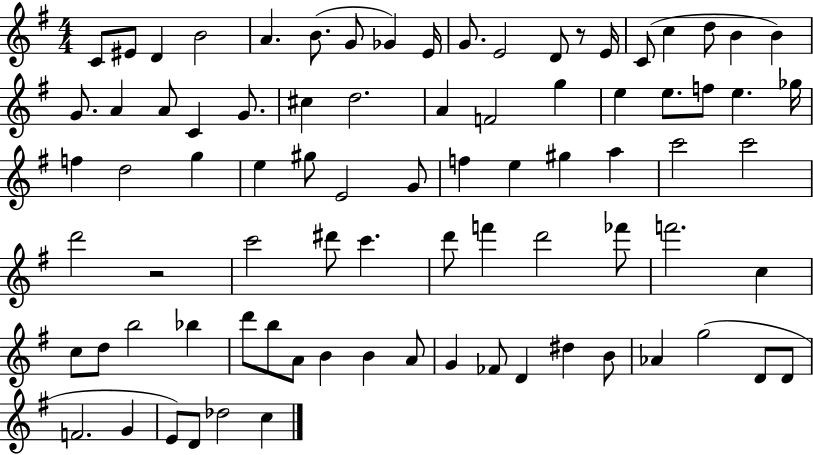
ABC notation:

X:1
T:
M:4/4
L:1/8
K:G
C ^E D2 B4 | A3 (B3/2 G _G2) E/2 | G3/2 E4 D z E/2 | (C c2 d B2 B2) |
G3/2 A2 A C2 G3/2 | ^c2 d6 | A2 =F4 g2 | e2 e3/2 =f e3 _g/2 |
=f2 d4 g2 | e2 ^g E4 =G | =f2 e2 ^g2 a2 | c'4 c'4 |
d'4 z4 | c'4 ^d' c'3 | d' =f'2 d'4 _f' | =f'6 c2 |
c d b4 _b2 | d' b A B2 B2 A | G2 _F D2 ^d2 B | _A2 (g4 D D |
=F6 G2 | E) D _d4 c2 |]